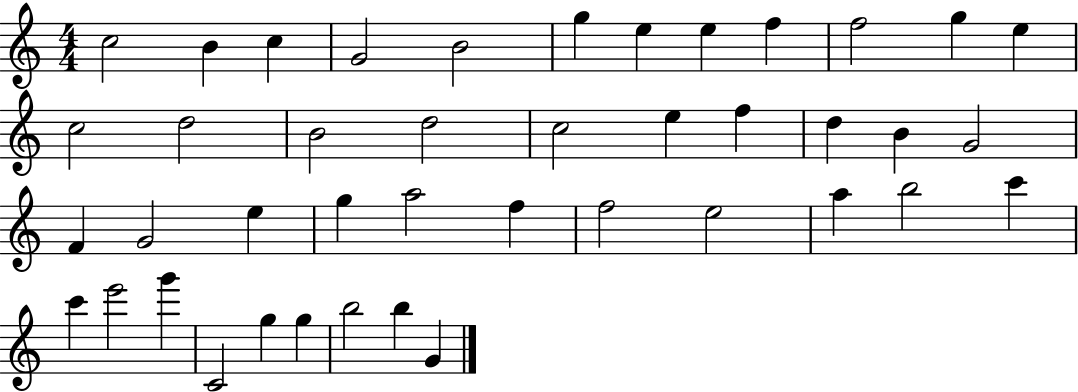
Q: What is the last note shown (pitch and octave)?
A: G4